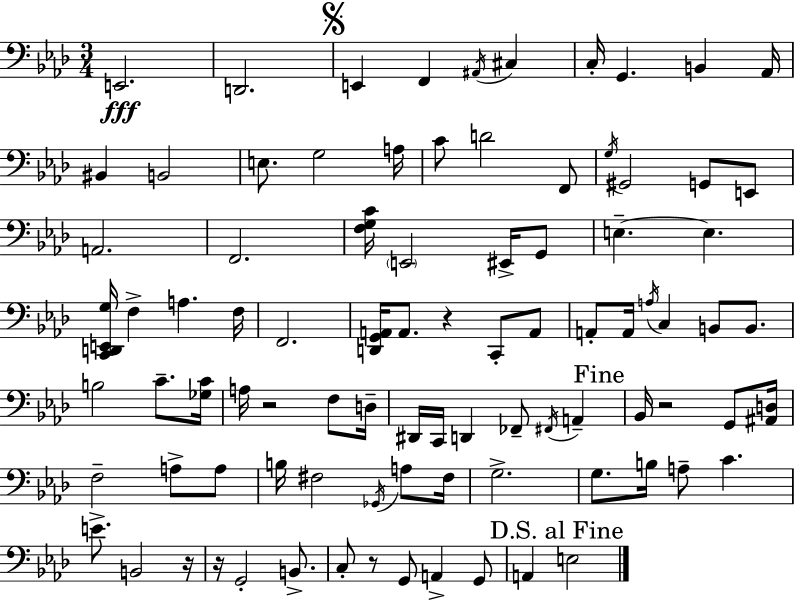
{
  \clef bass
  \numericTimeSignature
  \time 3/4
  \key aes \major
  e,2.\fff | d,2. | \mark \markup { \musicglyph "scripts.segno" } e,4 f,4 \acciaccatura { ais,16 } cis4 | c16-. g,4. b,4 aes,16 | \break bis,4 b,2 | e8. g2 a16 | c'8 d'2 f,8 | \acciaccatura { g16 } gis,2 g,8 e,8 | \break a,2. | f,2. | <f g c'>16 \parenthesize e,2 eis,16-> g,8 | e4.--~ e4. | \break <c, d, e, g>16 f4-> a4. f16 | f,2. | <d, g, a,>16 a,8. r4 c,8-. a,8 | a,8-. a,16 \acciaccatura { a16 } c4 b,8 b,8. | \break b2 c'8.-- <ges c'>16 | a16 r2 f8 d16-- | dis,16 c,16 d,4 fes,8-- \acciaccatura { fis,16 } a,4-- | \once \override Score.RehearsalMark.break-visibility = #begin-of-line-invisible \once \override Score.RehearsalMark.self-alignment-X = #RIGHT \mark "Fine" bes,16 r2 g,8 <ais, d>16 | \break f2-- a8-> a8 | b16 fis2 \acciaccatura { ges,16 } a8 fis16 | g2.-> | g8. b16 a8-- c'4. | \break e'8.-> b,2 r16 | r16 g,2-. b,8.-> | c8-. r8 g,8 a,4-> g,8 | a,4 e2 | \break \once \override Score.RehearsalMark.break-visibility = #begin-of-line-invisible \once \override Score.RehearsalMark.self-alignment-X = #RIGHT \mark "D.S. al Fine" \bar "|."
}